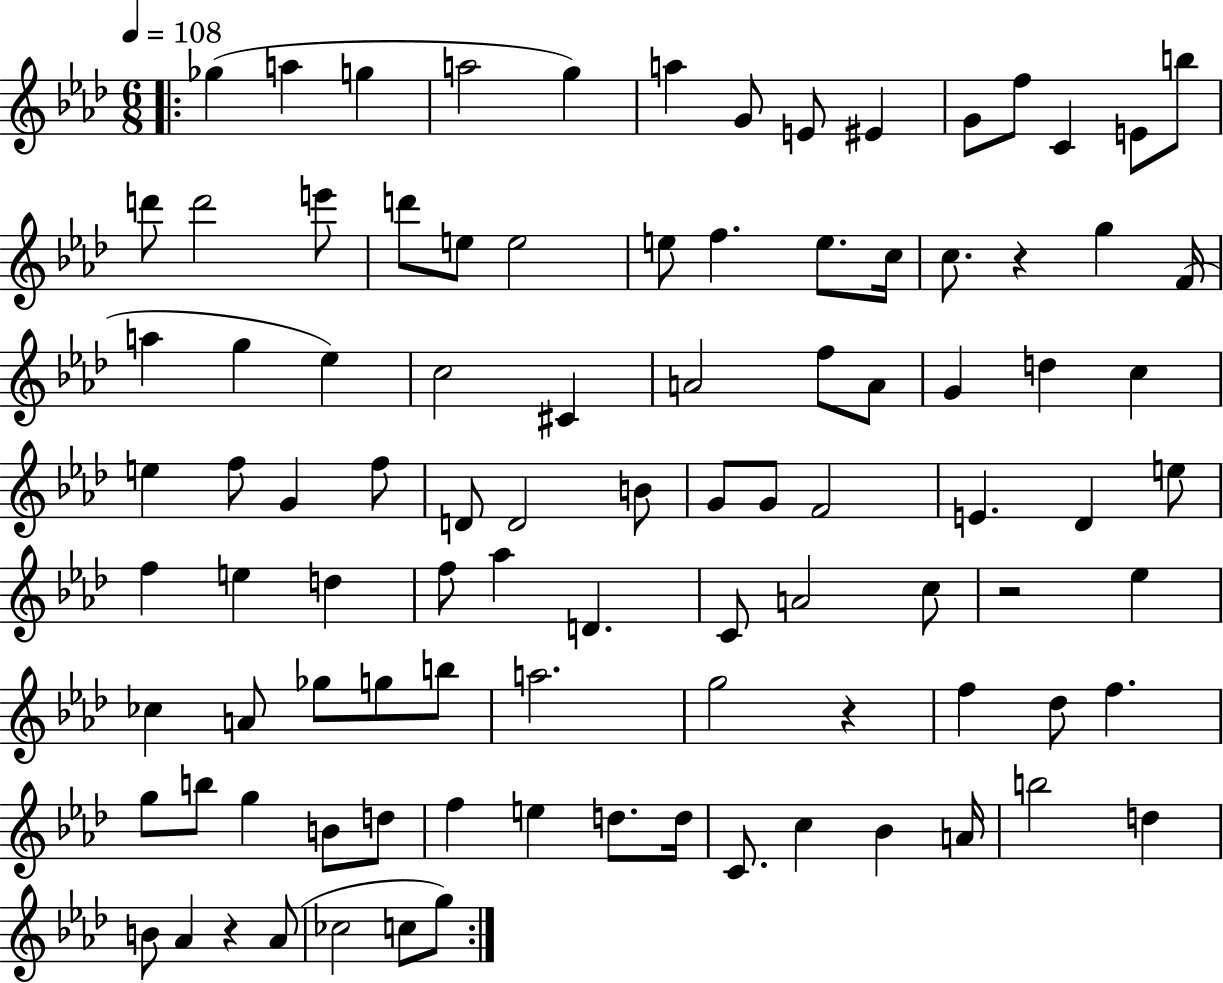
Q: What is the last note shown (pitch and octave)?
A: G5